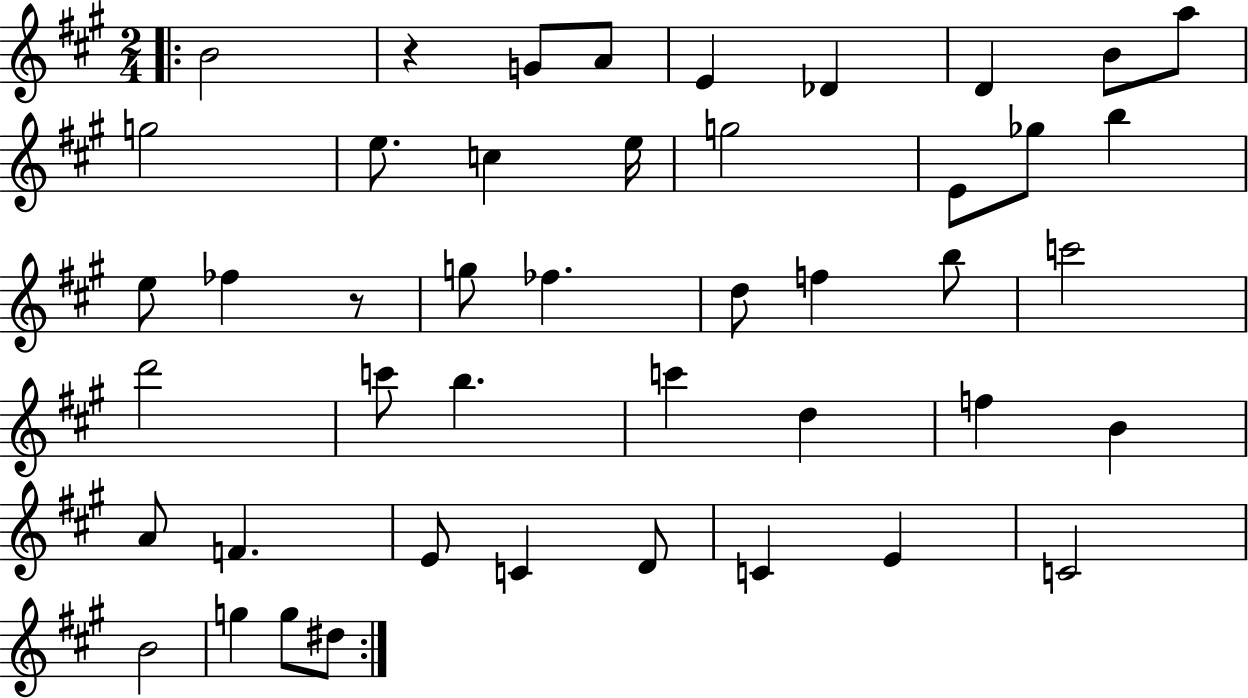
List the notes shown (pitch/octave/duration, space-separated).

B4/h R/q G4/e A4/e E4/q Db4/q D4/q B4/e A5/e G5/h E5/e. C5/q E5/s G5/h E4/e Gb5/e B5/q E5/e Fb5/q R/e G5/e Fb5/q. D5/e F5/q B5/e C6/h D6/h C6/e B5/q. C6/q D5/q F5/q B4/q A4/e F4/q. E4/e C4/q D4/e C4/q E4/q C4/h B4/h G5/q G5/e D#5/e